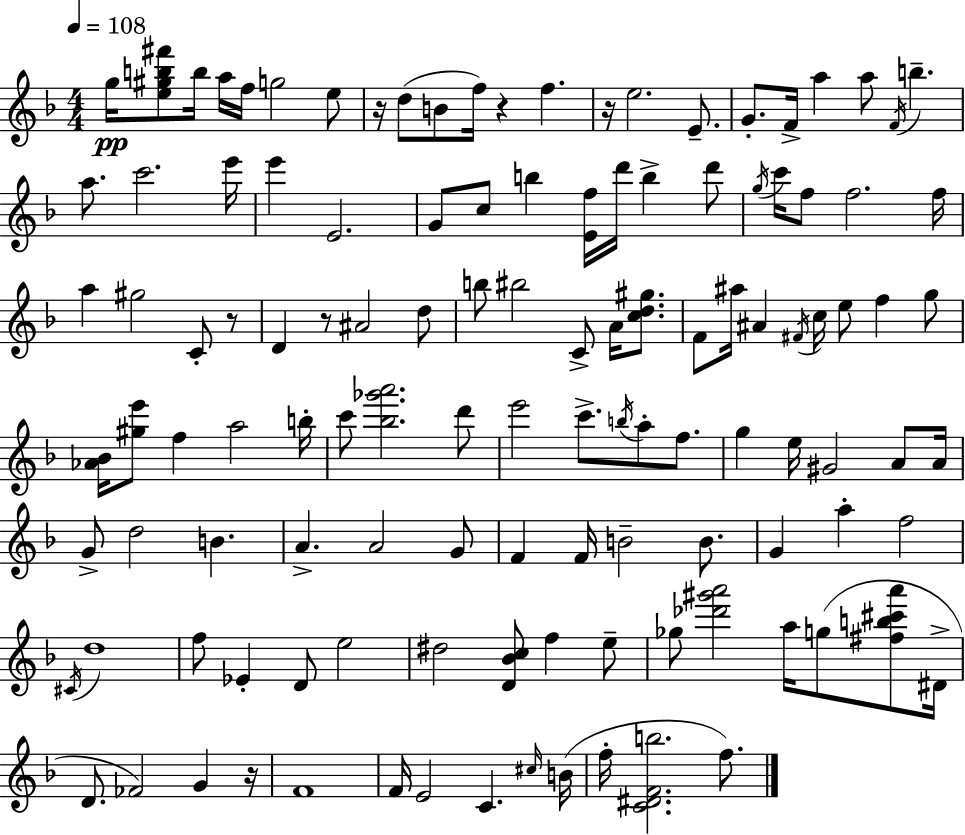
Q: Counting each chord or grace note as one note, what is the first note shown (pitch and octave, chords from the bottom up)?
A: G5